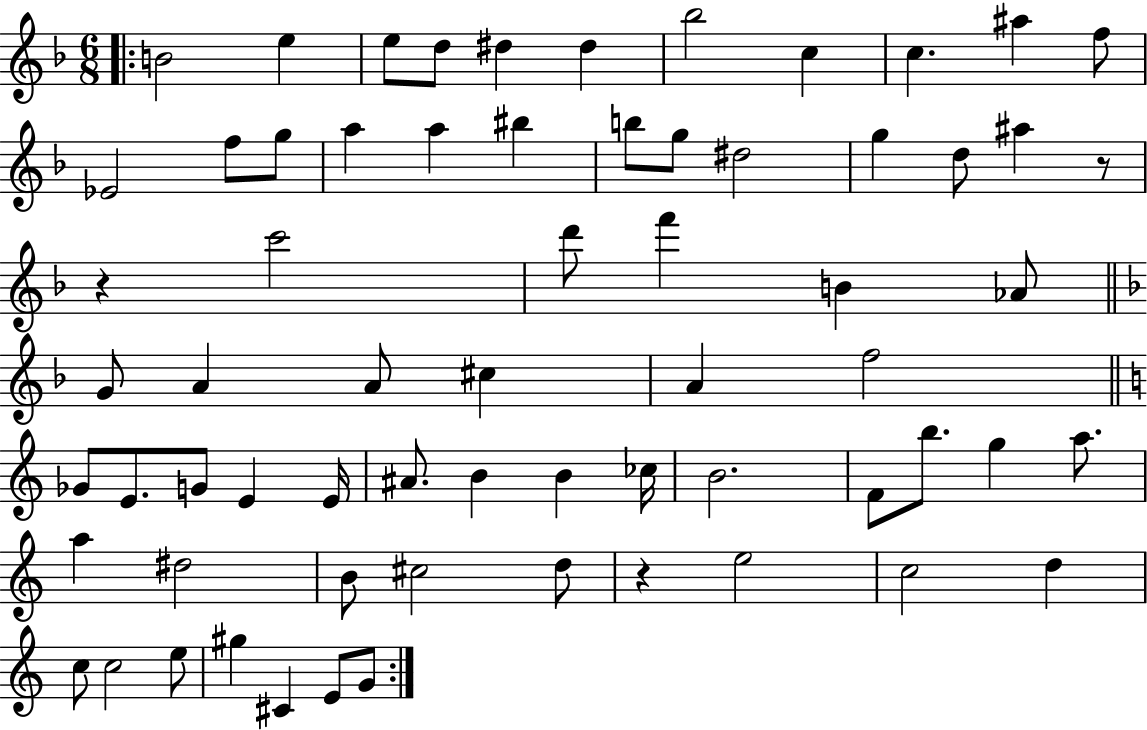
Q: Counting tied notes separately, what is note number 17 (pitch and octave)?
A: B#5